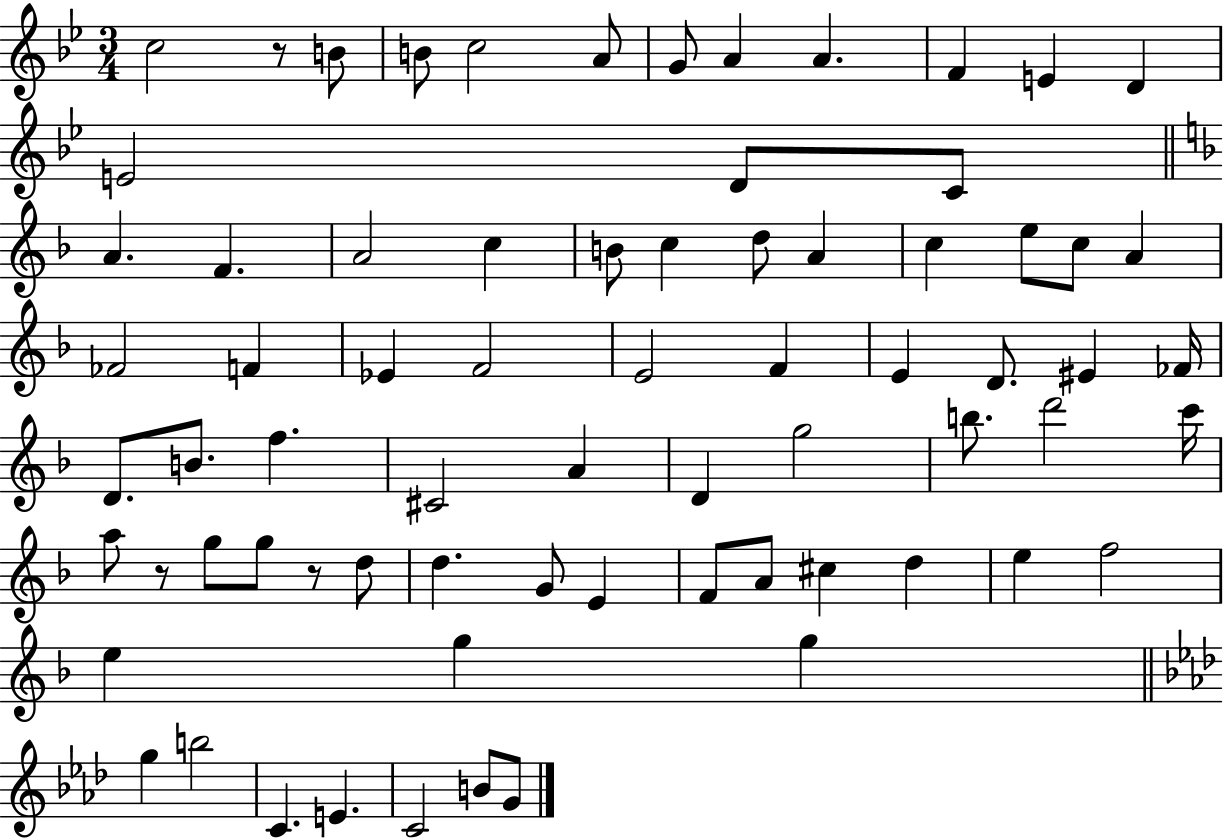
C5/h R/e B4/e B4/e C5/h A4/e G4/e A4/q A4/q. F4/q E4/q D4/q E4/h D4/e C4/e A4/q. F4/q. A4/h C5/q B4/e C5/q D5/e A4/q C5/q E5/e C5/e A4/q Fb4/h F4/q Eb4/q F4/h E4/h F4/q E4/q D4/e. E#4/q Fb4/s D4/e. B4/e. F5/q. C#4/h A4/q D4/q G5/h B5/e. D6/h C6/s A5/e R/e G5/e G5/e R/e D5/e D5/q. G4/e E4/q F4/e A4/e C#5/q D5/q E5/q F5/h E5/q G5/q G5/q G5/q B5/h C4/q. E4/q. C4/h B4/e G4/e